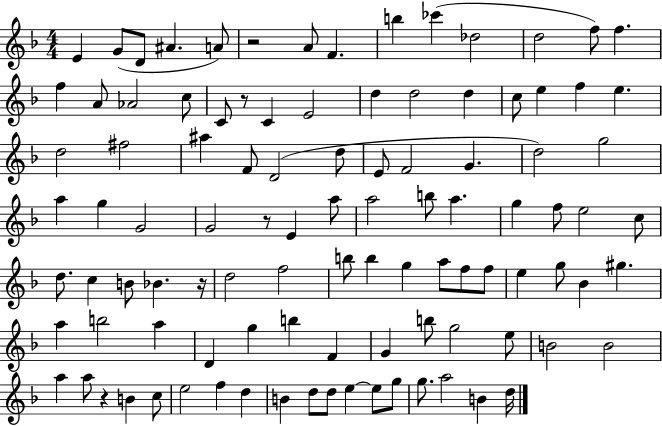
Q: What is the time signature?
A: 4/4